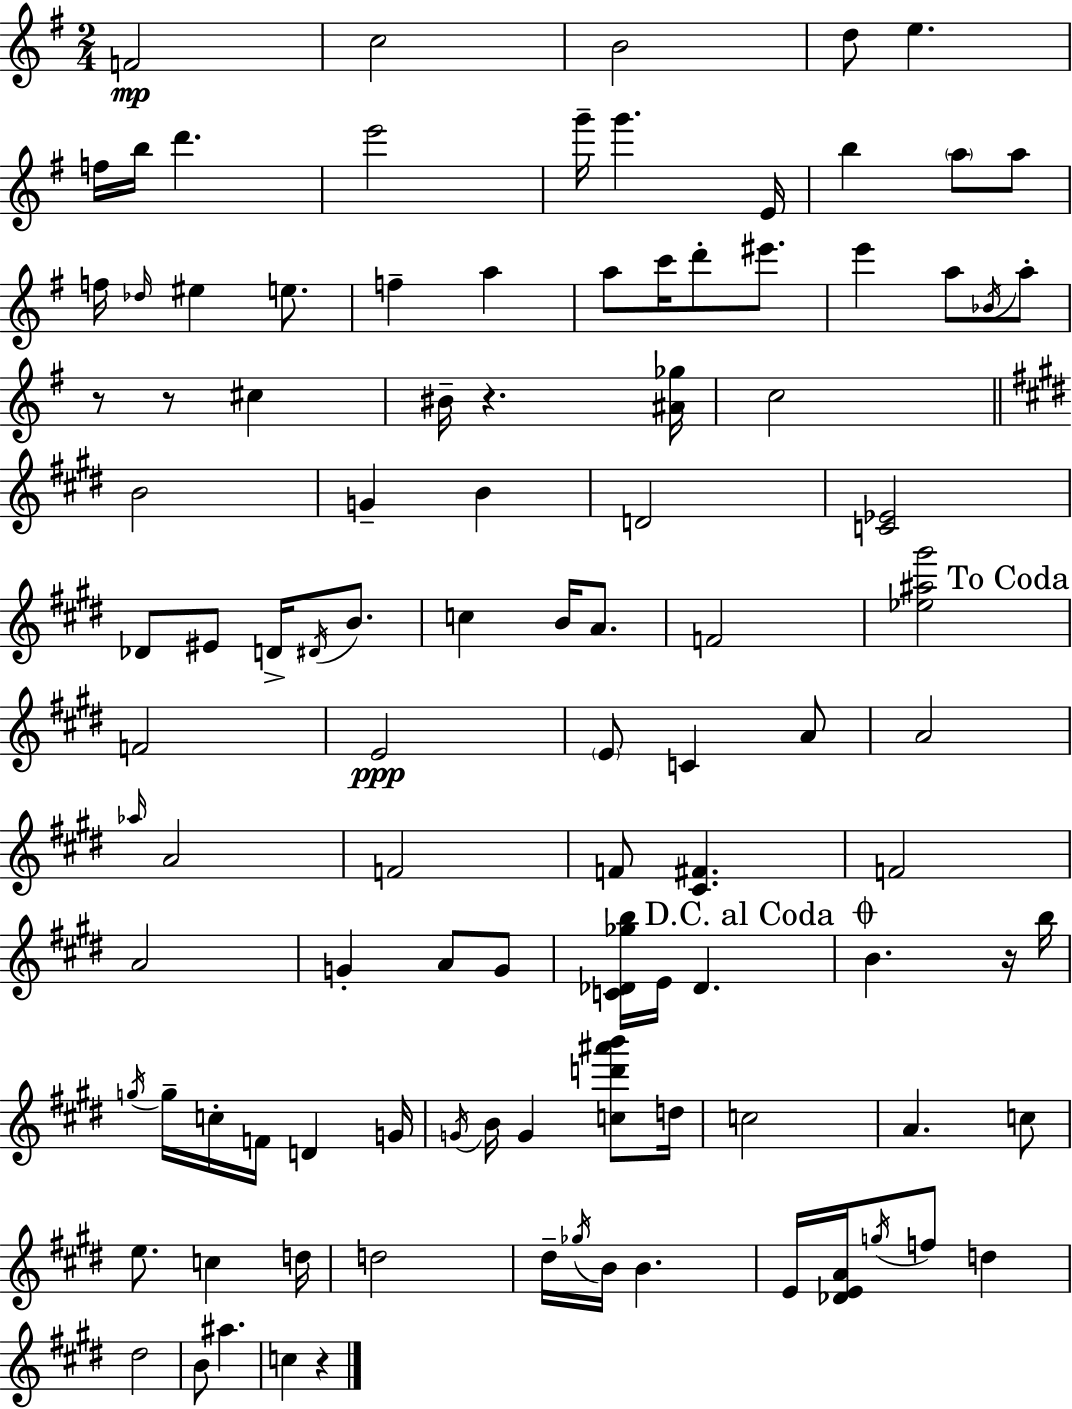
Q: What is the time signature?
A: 2/4